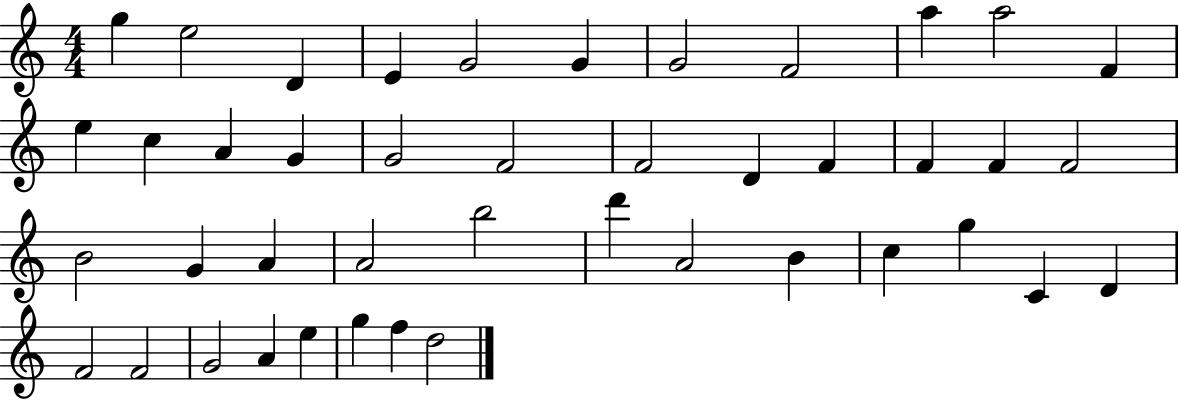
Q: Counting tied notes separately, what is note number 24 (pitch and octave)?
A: B4